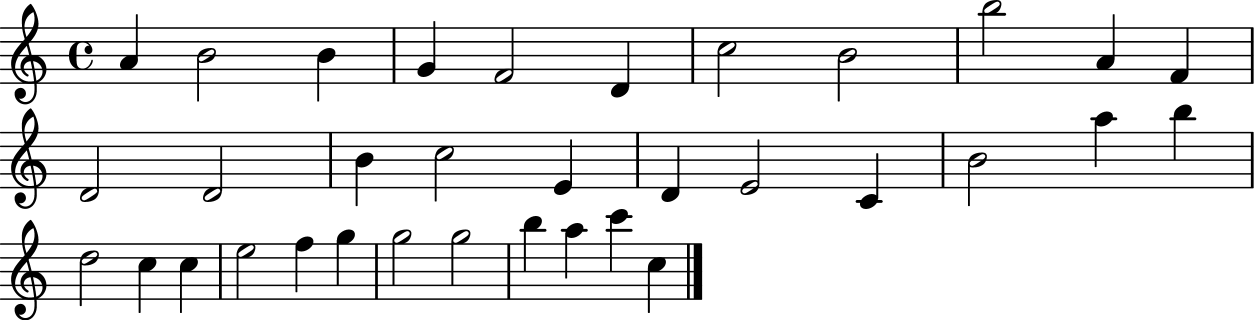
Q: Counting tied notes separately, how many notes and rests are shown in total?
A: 34